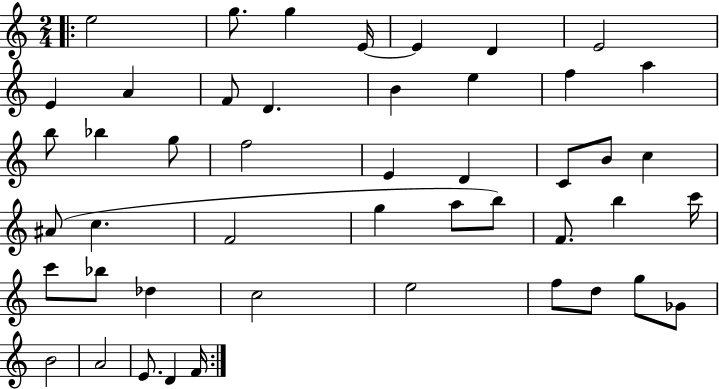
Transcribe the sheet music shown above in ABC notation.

X:1
T:
M:2/4
L:1/8
K:C
|: e4 | g3/2 g2 E/2- | E2 D2 | E4 |
E2 A2 | F D3 | B2 e2 | f2 a2 |
b _b2 g | f4 | E2 D2 | C B c2 |
(^A c3 | F4 | g2 a b) | F3/2 b2 c'/2 |
c' _b _d2 | c4 | e4 | f d g _G |
B4 | A4 | E3/2 D2 F/2 :|